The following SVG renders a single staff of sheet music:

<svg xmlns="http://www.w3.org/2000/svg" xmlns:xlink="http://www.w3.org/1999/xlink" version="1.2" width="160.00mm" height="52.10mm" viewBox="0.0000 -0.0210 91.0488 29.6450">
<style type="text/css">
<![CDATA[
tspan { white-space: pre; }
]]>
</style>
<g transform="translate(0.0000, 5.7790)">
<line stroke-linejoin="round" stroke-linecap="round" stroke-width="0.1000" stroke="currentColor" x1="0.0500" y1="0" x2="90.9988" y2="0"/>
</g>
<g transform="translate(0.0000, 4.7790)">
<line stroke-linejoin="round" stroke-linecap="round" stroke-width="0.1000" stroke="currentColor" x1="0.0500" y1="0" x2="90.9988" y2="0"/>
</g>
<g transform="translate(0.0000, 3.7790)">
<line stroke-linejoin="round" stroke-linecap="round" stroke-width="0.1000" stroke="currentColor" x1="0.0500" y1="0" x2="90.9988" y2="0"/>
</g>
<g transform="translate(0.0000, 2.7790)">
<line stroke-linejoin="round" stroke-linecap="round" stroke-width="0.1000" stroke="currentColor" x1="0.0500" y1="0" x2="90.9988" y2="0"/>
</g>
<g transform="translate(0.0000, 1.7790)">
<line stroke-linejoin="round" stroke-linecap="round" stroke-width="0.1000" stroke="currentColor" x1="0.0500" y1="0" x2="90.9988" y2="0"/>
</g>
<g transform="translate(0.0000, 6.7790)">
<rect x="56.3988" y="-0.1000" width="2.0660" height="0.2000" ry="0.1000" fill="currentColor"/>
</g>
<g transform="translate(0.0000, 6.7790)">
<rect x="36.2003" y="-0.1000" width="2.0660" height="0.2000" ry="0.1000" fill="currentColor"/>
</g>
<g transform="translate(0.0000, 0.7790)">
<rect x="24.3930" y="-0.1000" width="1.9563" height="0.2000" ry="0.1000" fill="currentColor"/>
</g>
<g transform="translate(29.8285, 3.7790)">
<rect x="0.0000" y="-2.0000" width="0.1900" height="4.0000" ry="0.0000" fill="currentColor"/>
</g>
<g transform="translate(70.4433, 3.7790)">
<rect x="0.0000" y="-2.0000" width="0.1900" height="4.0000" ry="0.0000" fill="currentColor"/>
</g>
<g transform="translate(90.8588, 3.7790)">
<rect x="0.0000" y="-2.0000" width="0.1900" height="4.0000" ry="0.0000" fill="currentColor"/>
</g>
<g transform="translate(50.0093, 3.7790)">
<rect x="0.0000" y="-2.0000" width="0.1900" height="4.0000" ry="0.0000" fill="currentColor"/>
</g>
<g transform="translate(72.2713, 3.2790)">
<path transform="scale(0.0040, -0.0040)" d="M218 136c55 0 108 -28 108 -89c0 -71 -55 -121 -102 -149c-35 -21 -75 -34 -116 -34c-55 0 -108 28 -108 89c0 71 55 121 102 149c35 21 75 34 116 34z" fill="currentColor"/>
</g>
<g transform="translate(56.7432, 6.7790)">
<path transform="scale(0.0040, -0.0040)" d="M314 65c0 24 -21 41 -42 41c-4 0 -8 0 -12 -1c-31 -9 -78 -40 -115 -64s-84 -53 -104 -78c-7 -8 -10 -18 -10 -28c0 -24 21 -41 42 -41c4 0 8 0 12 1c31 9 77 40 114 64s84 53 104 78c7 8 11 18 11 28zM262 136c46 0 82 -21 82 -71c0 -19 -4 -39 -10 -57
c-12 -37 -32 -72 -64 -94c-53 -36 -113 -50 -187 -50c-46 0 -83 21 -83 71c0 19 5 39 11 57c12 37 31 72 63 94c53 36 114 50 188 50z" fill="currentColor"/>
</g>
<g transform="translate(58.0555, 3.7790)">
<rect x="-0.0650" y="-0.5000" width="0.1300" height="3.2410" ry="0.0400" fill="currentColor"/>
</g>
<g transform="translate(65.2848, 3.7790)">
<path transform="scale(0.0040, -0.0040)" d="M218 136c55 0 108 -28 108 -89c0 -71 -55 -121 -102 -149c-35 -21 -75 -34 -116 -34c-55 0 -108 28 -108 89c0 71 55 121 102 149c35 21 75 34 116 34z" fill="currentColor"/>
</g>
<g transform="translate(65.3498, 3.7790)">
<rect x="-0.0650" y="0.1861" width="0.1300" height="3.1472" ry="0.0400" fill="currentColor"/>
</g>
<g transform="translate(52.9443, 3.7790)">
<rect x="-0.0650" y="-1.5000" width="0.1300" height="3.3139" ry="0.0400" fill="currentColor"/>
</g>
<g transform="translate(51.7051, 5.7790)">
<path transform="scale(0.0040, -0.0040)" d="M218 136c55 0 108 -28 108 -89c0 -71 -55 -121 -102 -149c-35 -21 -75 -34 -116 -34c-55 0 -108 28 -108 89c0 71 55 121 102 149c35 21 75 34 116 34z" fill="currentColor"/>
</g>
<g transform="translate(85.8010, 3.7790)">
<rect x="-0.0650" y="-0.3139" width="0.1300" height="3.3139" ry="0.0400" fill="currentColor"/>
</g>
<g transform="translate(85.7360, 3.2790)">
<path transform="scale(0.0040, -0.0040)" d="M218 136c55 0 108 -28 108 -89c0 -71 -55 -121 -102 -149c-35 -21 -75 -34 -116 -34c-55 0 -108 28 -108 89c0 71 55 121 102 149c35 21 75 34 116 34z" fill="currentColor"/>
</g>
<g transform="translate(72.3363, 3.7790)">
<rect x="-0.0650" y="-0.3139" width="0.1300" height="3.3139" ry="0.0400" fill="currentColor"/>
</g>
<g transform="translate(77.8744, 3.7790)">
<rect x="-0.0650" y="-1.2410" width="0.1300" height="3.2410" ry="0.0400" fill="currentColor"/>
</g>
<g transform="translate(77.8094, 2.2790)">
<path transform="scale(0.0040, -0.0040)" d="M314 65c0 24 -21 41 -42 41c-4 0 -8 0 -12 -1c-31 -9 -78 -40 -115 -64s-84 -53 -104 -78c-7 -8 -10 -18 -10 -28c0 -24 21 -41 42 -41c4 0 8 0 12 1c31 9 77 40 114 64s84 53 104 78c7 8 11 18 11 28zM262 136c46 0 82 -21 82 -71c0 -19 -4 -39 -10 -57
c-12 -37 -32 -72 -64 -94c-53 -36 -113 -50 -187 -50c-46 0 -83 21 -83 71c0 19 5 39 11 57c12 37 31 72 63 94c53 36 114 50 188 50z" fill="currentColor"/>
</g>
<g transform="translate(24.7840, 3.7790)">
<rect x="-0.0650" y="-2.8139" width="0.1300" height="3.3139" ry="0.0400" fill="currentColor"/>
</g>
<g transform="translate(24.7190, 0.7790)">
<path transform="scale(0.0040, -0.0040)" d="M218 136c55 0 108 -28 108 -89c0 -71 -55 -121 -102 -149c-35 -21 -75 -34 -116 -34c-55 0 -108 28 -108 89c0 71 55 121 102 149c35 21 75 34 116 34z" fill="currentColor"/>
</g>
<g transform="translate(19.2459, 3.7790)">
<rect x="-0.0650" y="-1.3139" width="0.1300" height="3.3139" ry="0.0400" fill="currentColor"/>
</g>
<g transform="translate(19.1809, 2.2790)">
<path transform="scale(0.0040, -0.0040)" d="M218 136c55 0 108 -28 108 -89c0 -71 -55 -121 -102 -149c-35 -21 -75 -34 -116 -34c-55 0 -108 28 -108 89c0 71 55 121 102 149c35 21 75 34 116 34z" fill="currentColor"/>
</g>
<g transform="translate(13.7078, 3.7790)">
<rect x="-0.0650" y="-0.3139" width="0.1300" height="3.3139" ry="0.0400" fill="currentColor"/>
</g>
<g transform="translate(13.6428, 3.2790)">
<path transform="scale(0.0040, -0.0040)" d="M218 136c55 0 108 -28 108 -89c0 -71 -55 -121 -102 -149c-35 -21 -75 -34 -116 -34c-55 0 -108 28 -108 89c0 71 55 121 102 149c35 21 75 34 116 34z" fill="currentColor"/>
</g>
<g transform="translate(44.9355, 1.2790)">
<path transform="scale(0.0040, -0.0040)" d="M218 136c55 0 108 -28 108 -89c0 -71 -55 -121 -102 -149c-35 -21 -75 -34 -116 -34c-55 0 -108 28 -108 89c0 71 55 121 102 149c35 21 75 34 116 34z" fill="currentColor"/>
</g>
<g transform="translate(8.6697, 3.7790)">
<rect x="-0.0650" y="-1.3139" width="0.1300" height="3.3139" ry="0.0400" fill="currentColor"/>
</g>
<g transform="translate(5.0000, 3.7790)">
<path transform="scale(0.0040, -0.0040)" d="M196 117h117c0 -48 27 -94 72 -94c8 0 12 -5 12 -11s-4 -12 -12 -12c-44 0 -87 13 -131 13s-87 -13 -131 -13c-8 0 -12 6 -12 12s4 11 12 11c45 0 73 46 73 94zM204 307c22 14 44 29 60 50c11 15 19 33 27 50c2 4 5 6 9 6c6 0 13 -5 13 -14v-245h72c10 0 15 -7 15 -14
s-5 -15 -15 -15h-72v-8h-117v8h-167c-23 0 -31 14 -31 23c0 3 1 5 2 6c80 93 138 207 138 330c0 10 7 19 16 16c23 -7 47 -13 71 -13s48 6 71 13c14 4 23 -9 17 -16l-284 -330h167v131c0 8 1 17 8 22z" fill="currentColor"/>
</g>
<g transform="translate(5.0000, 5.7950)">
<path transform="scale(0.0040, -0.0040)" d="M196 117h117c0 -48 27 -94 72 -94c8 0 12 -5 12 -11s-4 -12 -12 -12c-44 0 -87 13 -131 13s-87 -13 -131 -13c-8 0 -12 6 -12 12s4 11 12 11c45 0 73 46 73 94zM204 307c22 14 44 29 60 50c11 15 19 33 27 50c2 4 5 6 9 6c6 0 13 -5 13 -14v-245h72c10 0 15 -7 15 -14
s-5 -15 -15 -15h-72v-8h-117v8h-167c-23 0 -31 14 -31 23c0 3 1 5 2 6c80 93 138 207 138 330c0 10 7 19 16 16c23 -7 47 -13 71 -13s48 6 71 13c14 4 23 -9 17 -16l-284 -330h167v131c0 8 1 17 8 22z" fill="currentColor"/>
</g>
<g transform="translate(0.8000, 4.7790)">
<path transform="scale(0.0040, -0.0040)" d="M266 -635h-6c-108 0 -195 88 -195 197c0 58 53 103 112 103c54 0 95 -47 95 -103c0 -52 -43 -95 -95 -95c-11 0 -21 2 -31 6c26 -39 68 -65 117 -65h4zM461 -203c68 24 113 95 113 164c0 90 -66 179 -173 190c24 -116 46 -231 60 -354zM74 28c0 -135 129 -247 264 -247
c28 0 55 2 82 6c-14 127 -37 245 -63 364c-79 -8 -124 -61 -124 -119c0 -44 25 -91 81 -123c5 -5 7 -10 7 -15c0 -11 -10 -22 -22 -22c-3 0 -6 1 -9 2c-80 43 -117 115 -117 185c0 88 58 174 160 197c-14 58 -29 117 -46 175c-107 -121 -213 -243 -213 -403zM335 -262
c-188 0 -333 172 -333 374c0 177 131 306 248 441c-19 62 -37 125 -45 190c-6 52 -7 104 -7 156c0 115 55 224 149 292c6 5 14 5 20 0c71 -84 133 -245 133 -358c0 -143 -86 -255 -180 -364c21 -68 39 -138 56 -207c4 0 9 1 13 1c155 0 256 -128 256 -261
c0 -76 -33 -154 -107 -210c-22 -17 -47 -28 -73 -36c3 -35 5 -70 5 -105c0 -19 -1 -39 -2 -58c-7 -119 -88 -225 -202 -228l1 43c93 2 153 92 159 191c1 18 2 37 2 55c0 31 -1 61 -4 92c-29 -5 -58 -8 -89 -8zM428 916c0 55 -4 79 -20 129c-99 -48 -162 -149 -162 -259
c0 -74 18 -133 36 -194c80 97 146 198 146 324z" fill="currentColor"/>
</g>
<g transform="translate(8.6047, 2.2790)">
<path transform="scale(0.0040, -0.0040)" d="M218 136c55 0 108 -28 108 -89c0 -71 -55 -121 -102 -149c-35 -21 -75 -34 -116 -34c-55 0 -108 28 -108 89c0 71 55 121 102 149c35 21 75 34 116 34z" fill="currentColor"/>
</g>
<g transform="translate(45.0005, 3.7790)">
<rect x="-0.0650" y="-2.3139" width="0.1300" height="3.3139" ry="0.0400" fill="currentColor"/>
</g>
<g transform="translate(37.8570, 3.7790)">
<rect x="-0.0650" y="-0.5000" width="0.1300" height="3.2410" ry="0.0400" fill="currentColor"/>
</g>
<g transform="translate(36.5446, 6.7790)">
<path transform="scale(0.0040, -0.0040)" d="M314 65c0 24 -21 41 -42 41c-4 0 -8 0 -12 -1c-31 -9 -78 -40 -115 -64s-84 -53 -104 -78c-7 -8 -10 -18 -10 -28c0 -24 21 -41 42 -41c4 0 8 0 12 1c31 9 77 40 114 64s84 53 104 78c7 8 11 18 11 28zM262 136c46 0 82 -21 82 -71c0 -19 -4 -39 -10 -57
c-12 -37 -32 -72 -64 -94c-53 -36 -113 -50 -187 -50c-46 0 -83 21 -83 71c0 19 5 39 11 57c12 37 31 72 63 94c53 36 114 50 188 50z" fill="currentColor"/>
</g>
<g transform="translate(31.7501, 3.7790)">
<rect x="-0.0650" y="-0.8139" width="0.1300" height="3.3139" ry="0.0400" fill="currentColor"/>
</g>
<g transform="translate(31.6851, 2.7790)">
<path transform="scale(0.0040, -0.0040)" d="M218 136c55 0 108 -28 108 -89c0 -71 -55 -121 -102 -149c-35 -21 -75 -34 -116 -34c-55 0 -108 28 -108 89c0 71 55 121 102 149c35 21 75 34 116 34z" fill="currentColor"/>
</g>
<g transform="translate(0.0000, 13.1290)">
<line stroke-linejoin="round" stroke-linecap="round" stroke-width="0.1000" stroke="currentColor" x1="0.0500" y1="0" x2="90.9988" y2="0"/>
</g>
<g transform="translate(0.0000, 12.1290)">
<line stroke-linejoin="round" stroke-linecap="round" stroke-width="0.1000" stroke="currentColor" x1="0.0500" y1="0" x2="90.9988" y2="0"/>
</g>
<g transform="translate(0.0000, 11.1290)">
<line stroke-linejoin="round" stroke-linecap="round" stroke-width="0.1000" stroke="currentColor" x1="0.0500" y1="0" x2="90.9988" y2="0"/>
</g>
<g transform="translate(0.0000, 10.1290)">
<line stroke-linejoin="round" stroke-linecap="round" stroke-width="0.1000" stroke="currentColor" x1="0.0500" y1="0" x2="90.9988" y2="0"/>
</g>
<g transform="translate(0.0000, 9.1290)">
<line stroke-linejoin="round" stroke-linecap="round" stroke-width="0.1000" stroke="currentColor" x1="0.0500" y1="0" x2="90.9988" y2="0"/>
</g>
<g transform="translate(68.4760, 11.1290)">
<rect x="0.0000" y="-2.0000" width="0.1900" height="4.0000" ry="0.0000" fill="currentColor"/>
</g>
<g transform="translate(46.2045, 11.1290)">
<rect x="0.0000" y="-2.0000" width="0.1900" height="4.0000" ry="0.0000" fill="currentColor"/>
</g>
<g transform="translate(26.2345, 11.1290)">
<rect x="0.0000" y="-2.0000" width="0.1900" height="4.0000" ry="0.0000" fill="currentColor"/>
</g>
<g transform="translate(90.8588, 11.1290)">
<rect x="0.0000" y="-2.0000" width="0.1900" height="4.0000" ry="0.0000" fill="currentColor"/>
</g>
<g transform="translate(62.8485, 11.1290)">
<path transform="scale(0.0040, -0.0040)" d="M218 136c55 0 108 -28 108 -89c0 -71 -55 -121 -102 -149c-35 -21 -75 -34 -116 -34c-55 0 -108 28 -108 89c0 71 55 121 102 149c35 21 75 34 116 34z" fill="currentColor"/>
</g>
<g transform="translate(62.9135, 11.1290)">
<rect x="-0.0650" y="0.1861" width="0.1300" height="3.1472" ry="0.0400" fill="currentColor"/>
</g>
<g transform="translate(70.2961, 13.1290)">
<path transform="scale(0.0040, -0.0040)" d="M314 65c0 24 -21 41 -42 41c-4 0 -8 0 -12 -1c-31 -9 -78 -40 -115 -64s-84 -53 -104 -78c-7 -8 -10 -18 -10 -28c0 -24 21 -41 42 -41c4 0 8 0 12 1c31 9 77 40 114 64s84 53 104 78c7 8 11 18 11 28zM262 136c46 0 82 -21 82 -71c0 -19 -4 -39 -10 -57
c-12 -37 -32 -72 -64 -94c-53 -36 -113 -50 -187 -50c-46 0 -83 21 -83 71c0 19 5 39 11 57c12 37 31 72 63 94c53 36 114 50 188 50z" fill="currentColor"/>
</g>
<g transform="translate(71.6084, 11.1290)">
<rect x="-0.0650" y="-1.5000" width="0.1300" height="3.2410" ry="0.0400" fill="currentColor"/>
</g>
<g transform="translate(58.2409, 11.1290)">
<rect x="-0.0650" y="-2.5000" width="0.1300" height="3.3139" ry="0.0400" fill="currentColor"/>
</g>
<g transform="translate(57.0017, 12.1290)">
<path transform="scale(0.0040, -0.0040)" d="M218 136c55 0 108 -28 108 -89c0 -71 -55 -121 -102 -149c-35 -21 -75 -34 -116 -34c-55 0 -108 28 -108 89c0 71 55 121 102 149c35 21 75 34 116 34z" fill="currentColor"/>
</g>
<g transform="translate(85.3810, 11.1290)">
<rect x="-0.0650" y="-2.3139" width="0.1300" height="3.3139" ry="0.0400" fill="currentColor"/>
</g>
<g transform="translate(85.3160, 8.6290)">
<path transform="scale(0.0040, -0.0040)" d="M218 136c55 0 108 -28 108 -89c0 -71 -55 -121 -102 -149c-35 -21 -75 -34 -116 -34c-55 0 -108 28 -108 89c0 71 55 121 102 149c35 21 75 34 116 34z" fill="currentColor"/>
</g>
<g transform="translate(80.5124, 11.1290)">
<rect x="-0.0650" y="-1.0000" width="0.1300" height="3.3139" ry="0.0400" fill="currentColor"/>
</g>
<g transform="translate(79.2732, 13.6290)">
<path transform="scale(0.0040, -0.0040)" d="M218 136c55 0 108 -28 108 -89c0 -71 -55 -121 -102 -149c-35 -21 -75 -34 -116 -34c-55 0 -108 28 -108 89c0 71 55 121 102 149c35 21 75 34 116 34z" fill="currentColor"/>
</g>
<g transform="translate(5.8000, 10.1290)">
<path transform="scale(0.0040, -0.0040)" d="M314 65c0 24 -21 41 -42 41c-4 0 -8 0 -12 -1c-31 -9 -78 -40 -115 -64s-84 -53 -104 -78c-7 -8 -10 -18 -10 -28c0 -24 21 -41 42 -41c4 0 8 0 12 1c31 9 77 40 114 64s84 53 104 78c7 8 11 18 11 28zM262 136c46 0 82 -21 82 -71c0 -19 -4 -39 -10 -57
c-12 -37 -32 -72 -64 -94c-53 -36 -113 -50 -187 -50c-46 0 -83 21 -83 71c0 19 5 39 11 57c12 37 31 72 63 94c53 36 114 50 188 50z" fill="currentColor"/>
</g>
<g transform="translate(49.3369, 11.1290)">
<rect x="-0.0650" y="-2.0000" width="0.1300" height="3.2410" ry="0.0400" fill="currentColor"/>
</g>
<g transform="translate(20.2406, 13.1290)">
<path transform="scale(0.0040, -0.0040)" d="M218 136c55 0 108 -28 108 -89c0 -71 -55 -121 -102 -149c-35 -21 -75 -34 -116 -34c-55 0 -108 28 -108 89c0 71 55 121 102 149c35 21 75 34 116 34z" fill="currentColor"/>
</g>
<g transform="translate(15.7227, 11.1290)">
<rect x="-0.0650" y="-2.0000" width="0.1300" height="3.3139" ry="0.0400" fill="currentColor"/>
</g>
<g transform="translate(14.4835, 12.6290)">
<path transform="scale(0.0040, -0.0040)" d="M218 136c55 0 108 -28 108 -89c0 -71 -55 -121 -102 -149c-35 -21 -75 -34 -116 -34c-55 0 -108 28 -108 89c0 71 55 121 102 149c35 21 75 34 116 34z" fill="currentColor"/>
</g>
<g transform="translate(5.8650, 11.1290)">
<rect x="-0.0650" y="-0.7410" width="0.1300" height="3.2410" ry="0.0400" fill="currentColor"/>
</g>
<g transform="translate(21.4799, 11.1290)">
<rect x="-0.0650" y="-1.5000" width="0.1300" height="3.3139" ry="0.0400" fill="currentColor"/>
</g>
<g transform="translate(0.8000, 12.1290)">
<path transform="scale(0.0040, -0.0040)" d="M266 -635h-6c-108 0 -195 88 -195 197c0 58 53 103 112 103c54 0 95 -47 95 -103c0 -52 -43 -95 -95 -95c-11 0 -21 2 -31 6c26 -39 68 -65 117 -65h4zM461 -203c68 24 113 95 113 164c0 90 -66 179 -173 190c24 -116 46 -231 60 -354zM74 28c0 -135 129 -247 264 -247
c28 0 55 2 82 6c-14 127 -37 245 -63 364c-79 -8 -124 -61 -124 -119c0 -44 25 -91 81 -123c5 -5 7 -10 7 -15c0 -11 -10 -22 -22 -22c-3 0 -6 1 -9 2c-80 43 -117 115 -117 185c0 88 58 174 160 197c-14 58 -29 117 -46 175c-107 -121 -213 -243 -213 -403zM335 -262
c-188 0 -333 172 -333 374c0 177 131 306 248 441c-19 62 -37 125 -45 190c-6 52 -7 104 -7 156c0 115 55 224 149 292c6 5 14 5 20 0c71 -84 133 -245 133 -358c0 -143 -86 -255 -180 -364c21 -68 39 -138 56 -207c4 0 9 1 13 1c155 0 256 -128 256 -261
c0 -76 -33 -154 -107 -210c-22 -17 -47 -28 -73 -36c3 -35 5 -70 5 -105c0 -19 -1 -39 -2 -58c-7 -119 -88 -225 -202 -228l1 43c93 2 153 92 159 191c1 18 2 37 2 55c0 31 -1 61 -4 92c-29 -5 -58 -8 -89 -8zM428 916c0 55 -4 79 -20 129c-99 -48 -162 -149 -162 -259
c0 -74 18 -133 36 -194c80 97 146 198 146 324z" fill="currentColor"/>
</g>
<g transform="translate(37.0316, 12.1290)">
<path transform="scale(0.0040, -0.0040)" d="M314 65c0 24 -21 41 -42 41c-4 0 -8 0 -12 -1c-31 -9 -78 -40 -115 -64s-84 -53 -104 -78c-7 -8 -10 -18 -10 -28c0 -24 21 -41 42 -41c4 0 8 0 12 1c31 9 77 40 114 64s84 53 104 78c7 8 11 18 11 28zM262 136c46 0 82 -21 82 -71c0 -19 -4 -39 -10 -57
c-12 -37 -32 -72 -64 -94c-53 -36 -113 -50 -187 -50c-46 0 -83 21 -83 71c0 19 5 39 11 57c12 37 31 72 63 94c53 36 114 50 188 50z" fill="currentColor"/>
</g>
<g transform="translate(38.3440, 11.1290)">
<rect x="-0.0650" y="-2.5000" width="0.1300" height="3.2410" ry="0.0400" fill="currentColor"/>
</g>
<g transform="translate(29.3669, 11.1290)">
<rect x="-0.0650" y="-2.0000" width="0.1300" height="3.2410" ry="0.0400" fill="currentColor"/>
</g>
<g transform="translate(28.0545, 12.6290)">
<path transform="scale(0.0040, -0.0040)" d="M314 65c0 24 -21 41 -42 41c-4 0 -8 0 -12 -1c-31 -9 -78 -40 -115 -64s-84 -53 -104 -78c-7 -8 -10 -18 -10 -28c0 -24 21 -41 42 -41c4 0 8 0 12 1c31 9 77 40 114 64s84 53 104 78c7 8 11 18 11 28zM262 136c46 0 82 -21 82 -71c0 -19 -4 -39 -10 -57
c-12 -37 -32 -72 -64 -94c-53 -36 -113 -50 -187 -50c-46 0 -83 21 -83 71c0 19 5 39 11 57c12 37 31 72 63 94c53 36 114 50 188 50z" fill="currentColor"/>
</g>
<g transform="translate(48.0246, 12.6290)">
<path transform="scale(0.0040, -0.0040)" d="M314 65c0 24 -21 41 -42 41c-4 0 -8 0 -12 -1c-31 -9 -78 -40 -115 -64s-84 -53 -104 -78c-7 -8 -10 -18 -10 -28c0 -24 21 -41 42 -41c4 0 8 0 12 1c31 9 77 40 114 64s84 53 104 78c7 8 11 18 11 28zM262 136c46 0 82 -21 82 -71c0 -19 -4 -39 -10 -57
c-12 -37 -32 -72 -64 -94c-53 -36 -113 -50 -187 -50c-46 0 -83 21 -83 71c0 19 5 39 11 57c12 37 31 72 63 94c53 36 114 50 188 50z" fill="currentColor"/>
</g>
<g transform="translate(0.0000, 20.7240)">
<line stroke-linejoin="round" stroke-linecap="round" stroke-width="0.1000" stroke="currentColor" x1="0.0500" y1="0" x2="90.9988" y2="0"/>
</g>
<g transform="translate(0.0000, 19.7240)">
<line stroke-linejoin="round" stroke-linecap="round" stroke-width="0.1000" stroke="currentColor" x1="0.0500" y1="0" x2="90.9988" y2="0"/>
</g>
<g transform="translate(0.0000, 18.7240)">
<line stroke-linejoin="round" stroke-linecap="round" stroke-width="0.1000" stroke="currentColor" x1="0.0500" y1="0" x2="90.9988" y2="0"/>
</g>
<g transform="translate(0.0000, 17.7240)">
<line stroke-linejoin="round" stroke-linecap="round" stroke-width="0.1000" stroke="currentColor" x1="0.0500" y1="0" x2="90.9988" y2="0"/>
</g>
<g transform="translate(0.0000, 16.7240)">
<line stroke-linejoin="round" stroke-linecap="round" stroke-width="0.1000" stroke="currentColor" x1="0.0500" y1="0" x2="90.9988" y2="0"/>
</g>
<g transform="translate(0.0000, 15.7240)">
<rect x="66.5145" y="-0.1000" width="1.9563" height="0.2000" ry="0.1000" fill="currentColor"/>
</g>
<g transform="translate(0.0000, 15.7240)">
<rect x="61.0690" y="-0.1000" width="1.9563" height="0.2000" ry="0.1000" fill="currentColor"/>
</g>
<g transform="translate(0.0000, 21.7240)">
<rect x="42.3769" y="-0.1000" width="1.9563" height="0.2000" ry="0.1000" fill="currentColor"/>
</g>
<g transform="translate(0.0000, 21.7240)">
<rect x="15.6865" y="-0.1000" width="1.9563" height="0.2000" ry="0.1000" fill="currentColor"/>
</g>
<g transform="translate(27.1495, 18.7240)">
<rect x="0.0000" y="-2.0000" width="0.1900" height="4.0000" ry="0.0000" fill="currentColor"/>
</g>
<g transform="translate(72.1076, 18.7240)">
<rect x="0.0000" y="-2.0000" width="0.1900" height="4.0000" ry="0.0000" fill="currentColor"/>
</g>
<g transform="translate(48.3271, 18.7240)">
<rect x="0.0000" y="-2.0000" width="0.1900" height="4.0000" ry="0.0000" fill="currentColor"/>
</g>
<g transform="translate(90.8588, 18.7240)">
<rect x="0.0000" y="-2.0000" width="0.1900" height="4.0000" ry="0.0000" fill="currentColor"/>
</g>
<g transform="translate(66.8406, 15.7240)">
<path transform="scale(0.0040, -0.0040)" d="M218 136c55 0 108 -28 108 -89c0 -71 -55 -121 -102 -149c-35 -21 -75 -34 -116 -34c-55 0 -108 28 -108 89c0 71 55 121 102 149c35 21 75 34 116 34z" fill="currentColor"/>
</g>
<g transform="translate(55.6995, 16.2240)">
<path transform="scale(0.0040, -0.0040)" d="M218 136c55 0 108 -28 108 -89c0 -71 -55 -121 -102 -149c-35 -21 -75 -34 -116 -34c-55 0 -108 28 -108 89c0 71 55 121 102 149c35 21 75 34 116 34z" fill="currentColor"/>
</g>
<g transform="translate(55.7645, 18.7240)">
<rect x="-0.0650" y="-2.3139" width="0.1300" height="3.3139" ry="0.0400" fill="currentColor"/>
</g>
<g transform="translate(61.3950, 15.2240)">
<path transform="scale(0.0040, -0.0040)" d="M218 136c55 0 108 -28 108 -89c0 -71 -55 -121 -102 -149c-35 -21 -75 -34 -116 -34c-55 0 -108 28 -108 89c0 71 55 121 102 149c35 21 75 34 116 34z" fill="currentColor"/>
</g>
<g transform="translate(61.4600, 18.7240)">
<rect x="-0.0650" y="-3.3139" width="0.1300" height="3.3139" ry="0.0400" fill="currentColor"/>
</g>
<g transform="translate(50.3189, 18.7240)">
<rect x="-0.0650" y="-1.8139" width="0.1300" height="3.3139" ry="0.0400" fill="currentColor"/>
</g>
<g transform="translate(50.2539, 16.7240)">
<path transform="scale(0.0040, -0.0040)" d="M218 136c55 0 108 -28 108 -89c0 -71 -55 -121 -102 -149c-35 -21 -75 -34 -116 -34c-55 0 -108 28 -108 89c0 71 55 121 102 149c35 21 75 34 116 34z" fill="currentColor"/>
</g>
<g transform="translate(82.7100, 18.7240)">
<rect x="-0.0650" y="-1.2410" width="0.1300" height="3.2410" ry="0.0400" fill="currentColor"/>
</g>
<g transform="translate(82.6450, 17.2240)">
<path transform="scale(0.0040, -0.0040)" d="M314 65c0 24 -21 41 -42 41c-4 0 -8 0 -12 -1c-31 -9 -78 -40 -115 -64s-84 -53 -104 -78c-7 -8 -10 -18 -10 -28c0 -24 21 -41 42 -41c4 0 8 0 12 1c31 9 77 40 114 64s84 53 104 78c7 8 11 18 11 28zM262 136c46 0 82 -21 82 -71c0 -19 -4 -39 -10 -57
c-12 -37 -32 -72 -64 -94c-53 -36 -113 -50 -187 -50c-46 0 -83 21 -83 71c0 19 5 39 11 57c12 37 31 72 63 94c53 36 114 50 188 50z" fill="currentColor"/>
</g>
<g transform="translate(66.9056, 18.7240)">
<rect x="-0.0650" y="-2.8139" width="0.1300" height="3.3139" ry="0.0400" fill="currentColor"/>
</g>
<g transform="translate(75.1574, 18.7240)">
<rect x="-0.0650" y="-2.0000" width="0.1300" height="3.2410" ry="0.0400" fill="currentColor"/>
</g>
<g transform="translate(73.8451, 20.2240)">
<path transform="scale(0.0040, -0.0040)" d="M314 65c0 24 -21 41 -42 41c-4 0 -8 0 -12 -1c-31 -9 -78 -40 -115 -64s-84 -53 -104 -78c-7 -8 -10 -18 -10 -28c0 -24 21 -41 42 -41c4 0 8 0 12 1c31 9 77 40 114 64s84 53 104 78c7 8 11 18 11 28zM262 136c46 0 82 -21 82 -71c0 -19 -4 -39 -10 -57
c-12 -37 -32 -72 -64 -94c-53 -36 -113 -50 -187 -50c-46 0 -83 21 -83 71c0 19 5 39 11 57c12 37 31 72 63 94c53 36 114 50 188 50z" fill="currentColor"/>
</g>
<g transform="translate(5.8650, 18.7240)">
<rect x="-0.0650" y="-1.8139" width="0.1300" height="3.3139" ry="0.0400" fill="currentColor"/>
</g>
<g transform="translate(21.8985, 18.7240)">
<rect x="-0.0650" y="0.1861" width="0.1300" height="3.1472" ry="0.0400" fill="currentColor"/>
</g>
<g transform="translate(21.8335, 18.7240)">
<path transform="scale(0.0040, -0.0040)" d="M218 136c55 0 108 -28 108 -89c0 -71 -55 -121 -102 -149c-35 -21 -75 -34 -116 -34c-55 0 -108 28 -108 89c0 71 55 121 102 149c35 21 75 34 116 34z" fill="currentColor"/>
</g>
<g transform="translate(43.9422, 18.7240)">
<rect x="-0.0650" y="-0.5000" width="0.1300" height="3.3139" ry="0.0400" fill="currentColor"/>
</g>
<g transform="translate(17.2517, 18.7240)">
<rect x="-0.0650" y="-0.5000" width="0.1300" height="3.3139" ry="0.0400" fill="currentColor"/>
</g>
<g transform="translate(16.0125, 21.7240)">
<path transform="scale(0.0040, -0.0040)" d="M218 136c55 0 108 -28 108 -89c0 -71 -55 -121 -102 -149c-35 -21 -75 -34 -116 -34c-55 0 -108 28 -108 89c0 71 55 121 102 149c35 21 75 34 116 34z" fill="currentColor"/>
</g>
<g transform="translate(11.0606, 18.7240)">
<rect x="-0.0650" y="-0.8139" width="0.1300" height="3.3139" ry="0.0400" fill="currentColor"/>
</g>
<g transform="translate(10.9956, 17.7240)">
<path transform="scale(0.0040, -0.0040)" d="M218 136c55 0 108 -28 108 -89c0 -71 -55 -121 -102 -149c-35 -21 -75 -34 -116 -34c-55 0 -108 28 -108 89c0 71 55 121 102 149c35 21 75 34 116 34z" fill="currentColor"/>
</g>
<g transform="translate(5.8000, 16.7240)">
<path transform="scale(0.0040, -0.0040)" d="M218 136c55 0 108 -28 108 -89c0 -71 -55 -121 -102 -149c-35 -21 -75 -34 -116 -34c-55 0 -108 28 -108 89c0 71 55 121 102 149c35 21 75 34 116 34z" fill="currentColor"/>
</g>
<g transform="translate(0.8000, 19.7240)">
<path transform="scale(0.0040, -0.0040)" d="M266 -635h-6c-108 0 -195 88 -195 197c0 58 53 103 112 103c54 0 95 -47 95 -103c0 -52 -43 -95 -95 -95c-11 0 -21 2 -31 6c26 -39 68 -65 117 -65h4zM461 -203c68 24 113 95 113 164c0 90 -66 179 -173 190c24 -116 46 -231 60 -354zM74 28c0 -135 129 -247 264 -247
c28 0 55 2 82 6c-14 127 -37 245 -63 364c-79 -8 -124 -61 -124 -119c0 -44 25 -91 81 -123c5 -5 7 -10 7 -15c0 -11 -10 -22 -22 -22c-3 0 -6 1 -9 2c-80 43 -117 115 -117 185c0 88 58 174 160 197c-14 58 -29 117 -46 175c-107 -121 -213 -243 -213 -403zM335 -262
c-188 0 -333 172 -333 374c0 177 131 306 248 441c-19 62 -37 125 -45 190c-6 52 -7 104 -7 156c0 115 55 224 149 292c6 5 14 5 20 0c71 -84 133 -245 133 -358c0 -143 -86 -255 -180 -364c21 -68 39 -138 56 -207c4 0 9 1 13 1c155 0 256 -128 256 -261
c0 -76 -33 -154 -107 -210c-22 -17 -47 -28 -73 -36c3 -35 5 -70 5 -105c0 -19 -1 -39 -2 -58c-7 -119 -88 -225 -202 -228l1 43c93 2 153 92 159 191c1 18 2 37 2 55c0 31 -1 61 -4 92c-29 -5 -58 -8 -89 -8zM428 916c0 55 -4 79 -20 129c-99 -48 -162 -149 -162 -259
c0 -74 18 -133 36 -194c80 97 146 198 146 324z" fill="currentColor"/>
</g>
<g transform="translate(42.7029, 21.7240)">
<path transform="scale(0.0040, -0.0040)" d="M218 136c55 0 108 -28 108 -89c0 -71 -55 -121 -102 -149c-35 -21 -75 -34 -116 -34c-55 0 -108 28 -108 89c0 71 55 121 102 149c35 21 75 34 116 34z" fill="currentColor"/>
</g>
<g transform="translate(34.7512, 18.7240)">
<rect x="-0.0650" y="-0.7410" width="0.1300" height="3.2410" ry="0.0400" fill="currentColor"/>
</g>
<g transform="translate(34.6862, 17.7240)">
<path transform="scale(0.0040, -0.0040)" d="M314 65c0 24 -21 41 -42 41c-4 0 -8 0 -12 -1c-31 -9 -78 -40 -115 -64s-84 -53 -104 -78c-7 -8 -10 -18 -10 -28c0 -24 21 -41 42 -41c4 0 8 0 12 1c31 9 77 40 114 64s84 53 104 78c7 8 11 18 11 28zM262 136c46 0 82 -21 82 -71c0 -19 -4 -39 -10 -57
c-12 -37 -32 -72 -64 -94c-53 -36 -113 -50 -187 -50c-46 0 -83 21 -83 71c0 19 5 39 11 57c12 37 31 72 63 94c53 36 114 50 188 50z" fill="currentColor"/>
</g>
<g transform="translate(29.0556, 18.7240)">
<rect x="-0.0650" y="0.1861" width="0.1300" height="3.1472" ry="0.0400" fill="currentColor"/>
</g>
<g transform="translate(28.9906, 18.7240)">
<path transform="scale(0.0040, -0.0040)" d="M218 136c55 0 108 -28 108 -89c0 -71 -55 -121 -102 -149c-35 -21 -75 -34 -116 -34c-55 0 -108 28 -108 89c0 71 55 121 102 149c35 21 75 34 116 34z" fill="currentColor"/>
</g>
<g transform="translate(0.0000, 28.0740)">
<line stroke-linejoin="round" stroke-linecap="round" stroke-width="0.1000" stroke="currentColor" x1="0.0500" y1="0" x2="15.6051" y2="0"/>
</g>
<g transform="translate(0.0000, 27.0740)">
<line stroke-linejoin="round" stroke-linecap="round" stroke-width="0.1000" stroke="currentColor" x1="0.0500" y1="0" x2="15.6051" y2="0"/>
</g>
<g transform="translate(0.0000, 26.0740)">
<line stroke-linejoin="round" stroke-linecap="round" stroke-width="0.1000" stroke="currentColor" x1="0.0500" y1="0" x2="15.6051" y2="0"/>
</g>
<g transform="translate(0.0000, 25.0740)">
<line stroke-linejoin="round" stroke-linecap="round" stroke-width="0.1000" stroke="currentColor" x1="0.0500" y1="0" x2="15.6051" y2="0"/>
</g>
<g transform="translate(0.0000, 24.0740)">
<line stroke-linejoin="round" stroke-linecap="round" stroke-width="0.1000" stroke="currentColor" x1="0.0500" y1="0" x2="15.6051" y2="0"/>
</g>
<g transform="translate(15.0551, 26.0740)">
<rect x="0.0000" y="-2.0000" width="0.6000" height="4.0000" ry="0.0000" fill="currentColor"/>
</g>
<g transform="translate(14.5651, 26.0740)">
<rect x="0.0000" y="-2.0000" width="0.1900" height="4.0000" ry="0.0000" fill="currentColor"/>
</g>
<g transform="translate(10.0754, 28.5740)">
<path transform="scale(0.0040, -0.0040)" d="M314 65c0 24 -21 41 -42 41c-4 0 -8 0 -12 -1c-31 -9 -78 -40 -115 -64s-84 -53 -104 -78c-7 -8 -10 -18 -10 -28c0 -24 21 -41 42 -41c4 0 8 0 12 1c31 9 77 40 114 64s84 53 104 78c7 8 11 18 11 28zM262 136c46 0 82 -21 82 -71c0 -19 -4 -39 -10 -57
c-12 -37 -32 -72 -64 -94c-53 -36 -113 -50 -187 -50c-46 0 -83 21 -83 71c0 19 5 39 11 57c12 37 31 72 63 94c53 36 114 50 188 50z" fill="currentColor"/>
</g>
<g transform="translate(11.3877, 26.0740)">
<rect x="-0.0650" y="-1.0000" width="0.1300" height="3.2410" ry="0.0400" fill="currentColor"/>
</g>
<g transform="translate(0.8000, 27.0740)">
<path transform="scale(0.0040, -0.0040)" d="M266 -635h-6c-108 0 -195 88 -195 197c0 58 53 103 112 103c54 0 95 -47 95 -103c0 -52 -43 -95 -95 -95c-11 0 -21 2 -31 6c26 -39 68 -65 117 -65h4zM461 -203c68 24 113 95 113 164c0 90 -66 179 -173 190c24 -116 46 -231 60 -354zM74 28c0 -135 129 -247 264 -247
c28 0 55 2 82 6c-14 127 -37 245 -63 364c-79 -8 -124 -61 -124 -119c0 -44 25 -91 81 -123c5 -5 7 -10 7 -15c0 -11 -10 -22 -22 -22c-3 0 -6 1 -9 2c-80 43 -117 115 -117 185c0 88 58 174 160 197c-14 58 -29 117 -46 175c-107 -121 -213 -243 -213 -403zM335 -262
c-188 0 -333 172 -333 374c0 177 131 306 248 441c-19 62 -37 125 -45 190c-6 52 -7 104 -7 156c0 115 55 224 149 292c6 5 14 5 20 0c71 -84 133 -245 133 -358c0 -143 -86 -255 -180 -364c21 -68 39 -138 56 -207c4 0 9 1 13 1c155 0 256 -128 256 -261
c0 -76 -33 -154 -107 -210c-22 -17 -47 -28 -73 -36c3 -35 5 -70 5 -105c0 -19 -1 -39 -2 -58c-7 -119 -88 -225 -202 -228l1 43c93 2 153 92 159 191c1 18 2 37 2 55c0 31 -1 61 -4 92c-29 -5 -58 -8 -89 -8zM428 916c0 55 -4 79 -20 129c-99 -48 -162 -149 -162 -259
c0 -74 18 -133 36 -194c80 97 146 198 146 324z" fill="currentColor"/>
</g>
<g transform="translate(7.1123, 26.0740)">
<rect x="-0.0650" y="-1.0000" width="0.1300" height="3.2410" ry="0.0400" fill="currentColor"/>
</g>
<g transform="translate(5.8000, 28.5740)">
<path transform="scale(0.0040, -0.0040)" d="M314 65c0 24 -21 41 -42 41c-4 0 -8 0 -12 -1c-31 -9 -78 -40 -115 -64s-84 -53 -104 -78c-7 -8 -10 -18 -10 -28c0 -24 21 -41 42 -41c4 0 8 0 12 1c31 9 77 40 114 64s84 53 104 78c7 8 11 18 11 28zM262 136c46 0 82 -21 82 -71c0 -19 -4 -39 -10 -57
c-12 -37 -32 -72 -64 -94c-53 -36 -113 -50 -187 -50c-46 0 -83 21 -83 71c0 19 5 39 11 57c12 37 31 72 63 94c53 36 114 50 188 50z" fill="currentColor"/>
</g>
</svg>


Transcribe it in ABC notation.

X:1
T:
M:4/4
L:1/8
K:C
e2 c2 e2 a2 | d2 C4 g2 | E2 C4 B2 | c2 e4 c2 |
d4 F2 E2 | F4 G4 | F4 G2 B2 | E4 D2 g2 |
f2 d2 C2 B2 | B2 d4 C2 | f2 g2 b2 a2 | F4 e4 |
D4 D4 |]